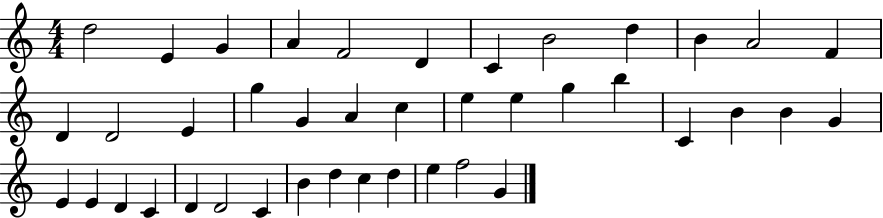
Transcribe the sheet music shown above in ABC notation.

X:1
T:
M:4/4
L:1/8
K:C
d4 E2 G2 | A2 F4 D2 | C2 B4 d2 | B2 A4 F2 |
D2 D4 E2 | g2 G2 A2 c2 | e2 e2 g2 b2 | C2 B2 B2 G2 |
E2 E2 D2 C2 | D2 D4 C2 | B2 d2 c2 d2 | e2 f4 G2 |]